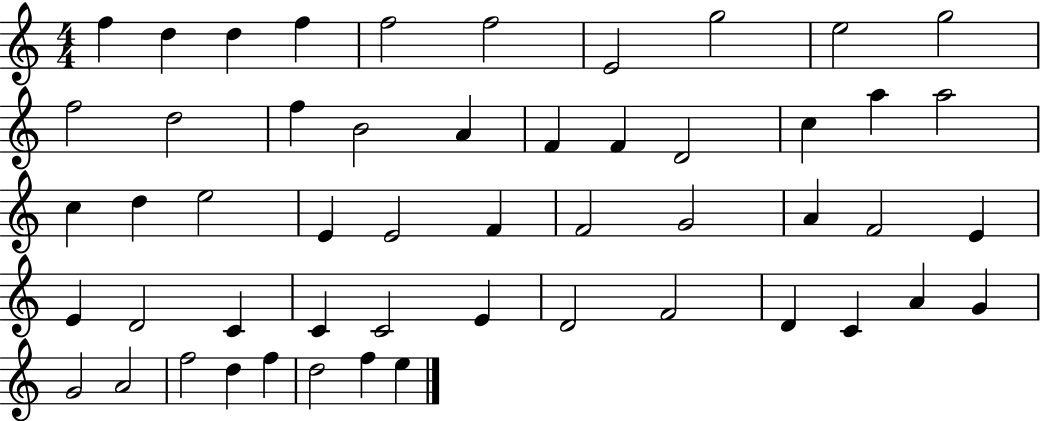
X:1
T:
M:4/4
L:1/8
K:C
f2 d2 d2 f2 | f4 f4 | E4 g4 | e4 g4 |
f4 d4 | f2 B4 A2 | F2 F2 D4 | c2 a2 a4 |
c2 d2 e4 | E2 E4 F2 | F4 G4 | A2 F4 E2 |
E2 D4 C2 | C2 C4 E2 | D4 F4 | D2 C2 A2 G2 |
G4 A4 | f4 d2 f2 | d4 f2 e2 |]